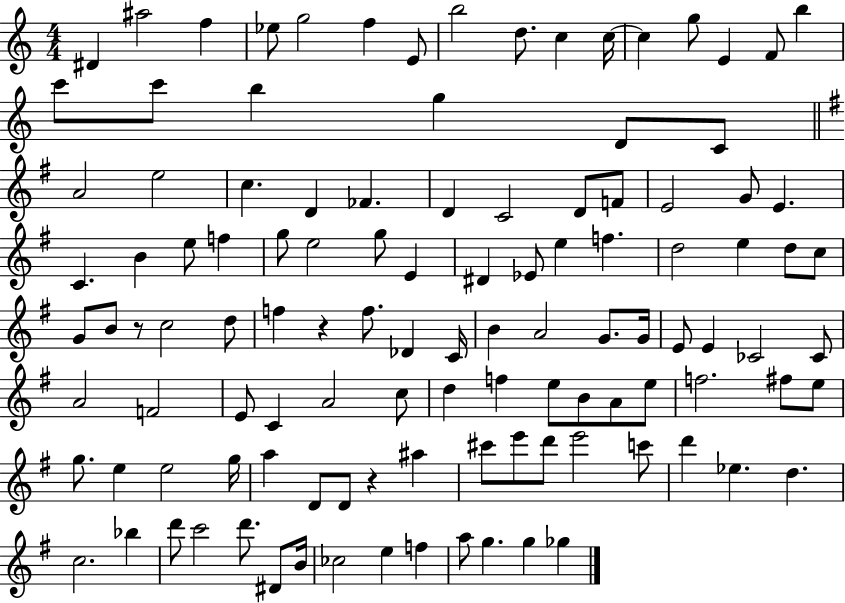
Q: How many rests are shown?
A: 3